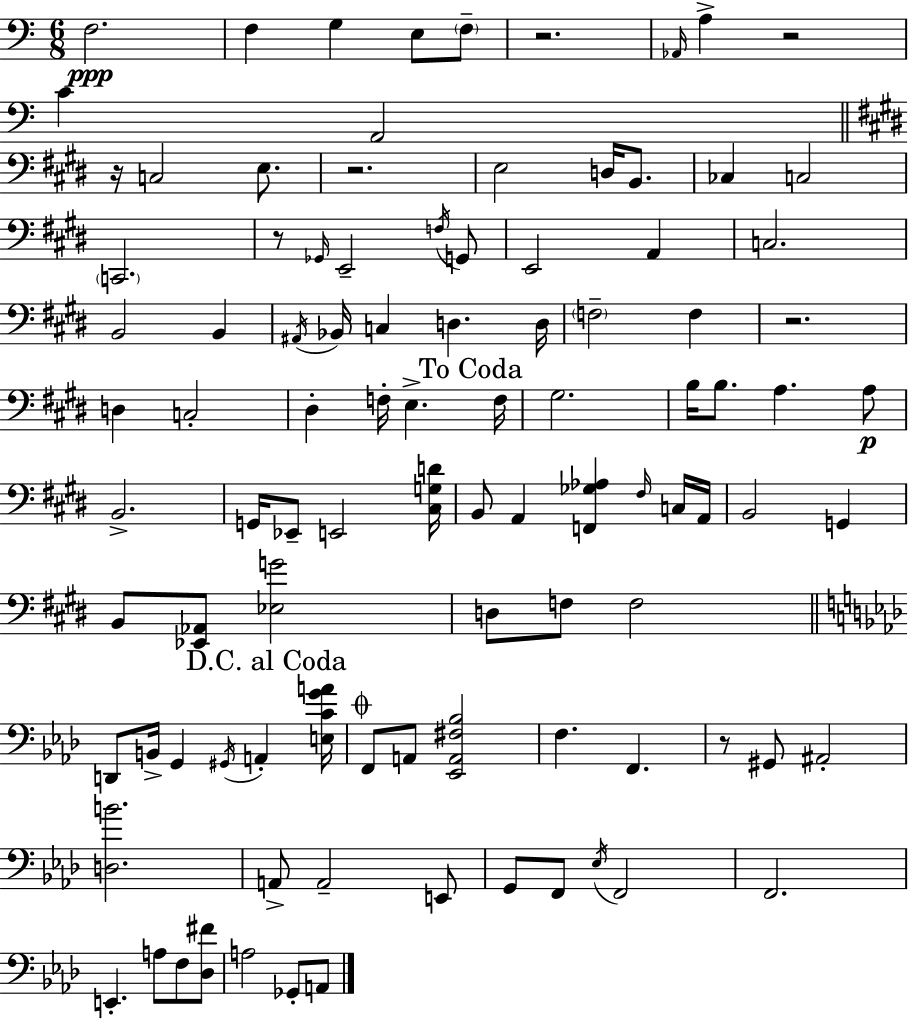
{
  \clef bass
  \numericTimeSignature
  \time 6/8
  \key a \minor
  f2.\ppp | f4 g4 e8 \parenthesize f8-- | r2. | \grace { aes,16 } a4-> r2 | \break c'4 a,2 | \bar "||" \break \key e \major r16 c2 e8. | r2. | e2 d16 b,8. | ces4 c2 | \break \parenthesize c,2. | r8 \grace { ges,16 } e,2-- \acciaccatura { f16 } g,8 | e,2 a,4 | c2. | \break b,2 b,4 | \acciaccatura { ais,16 } bes,16 c4 d4. d16 | \parenthesize f2-- f4 | r2. | \break d4 c2-. | dis4-. f16-. e4.-> f16 | \once \override Score.RehearsalMark.break-visibility = #begin-of-line-invisible \once \override Score.RehearsalMark.self-alignment-X = #RIGHT \mark "To Coda" gis2. | b16 b8. a4. a8\p | \break b,2.-> | g,16 ees,8-- e,2 <cis g d'>16 | b,8 a,4 <f, ges aes>4 \grace { fis16 } c16 a,16 | b,2 g,4 | \break b,8 <ees, aes,>8 <ees g'>2 | d8 f8 f2 | \bar "||" \break \key f \minor d,8 b,16-> g,4 \acciaccatura { gis,16 } a,4-. <e c' g' a'>16 | \once \override Score.RehearsalMark.break-visibility = #begin-of-line-invisible \once \override Score.RehearsalMark.self-alignment-X = #RIGHT \mark "D.C. al Coda" <>^\markup { \musicglyph "scripts.coda" } f,8 a,8 <ees, a, fis bes>2 | f4. f,4. | r8 gis,8 ais,2-. | \break <d b'>2. | a,8-> a,2-- e,8 | g,8 f,8 \acciaccatura { ees16 } f,2 | f,2. | \break e,4.-. a8 f8 <des fis'>8 | a2 ges,8-. a,8 | \bar "|."
}